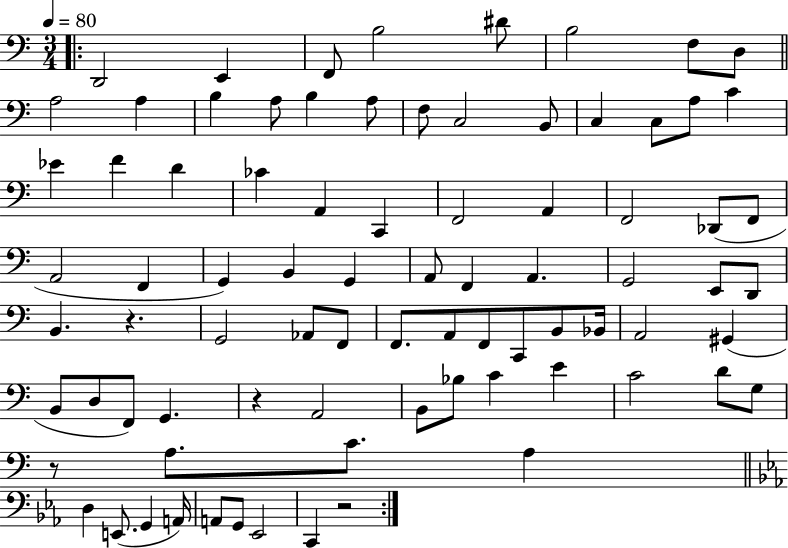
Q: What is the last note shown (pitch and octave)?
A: C2